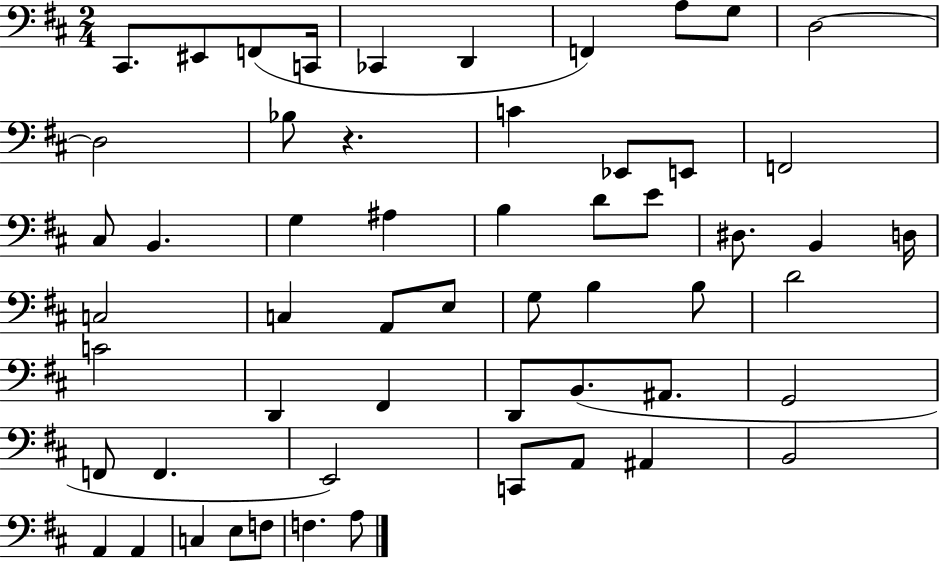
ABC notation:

X:1
T:
M:2/4
L:1/8
K:D clef=bass
C,,3/2 ^E,, (=F,, =C,,/2 | _C,,2 D,,2 | =F,,2) A, G, | D,4- |
D,4 | _B, z3 | =C2 _E,, =E,, | =F,,4 |
C, B,,3 | G,2 ^A,2 | B,2 D E | ^D,3/2 B,,2 =D,/2 |
=C,4 | =C,2 A,, E, | G, B,2 B, | D4 |
=C4 | D,,2 F,,2 | D,, (B,,3/2 ^A,,3/2 | G,,4 |
=F,, =F,,3 | E,,4) | =C,, A,, ^A,,2 | B,,4 |
A,,2 A,,2 | =C,2 E, =F, | =F,3 A, |]